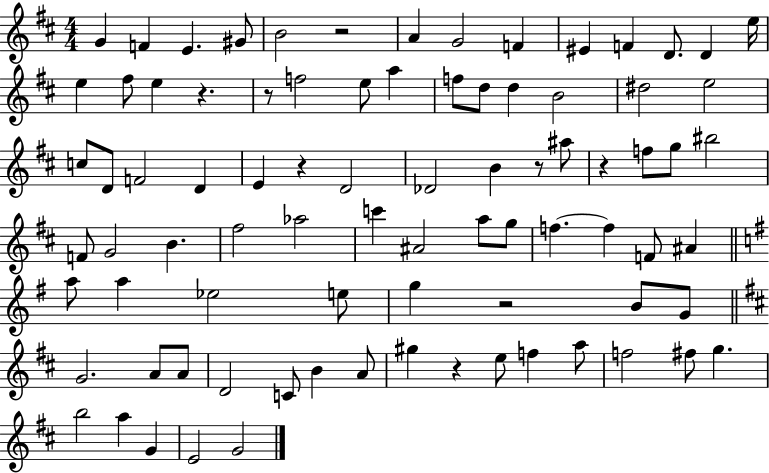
G4/q F4/q E4/q. G#4/e B4/h R/h A4/q G4/h F4/q E#4/q F4/q D4/e. D4/q E5/s E5/q F#5/e E5/q R/q. R/e F5/h E5/e A5/q F5/e D5/e D5/q B4/h D#5/h E5/h C5/e D4/e F4/h D4/q E4/q R/q D4/h Db4/h B4/q R/e A#5/e R/q F5/e G5/e B#5/h F4/e G4/h B4/q. F#5/h Ab5/h C6/q A#4/h A5/e G5/e F5/q. F5/q F4/e A#4/q A5/e A5/q Eb5/h E5/e G5/q R/h B4/e G4/e G4/h. A4/e A4/e D4/h C4/e B4/q A4/e G#5/q R/q E5/e F5/q A5/e F5/h F#5/e G5/q. B5/h A5/q G4/q E4/h G4/h